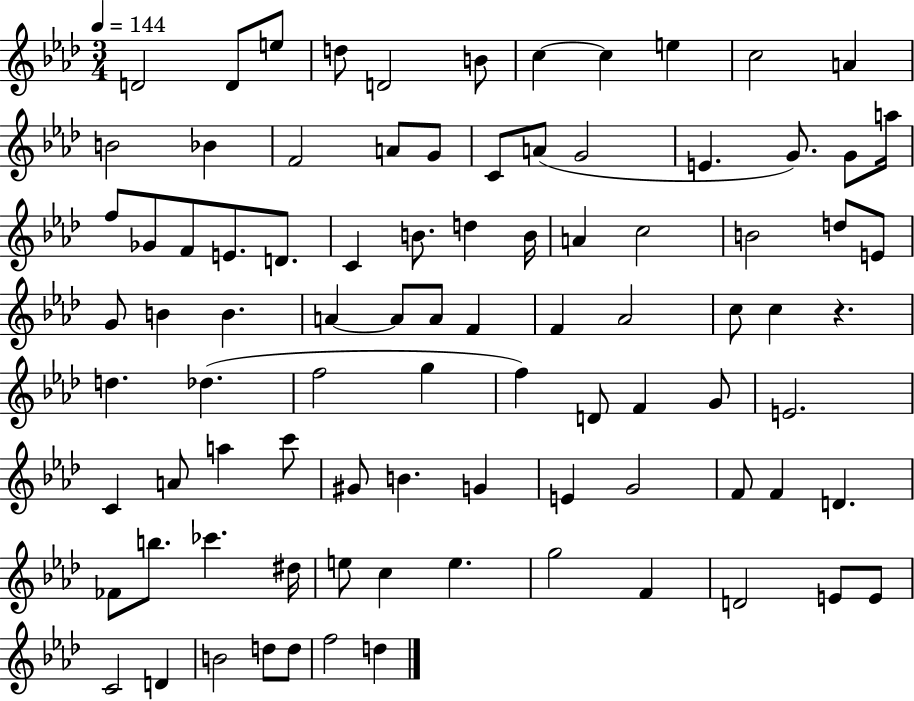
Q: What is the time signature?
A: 3/4